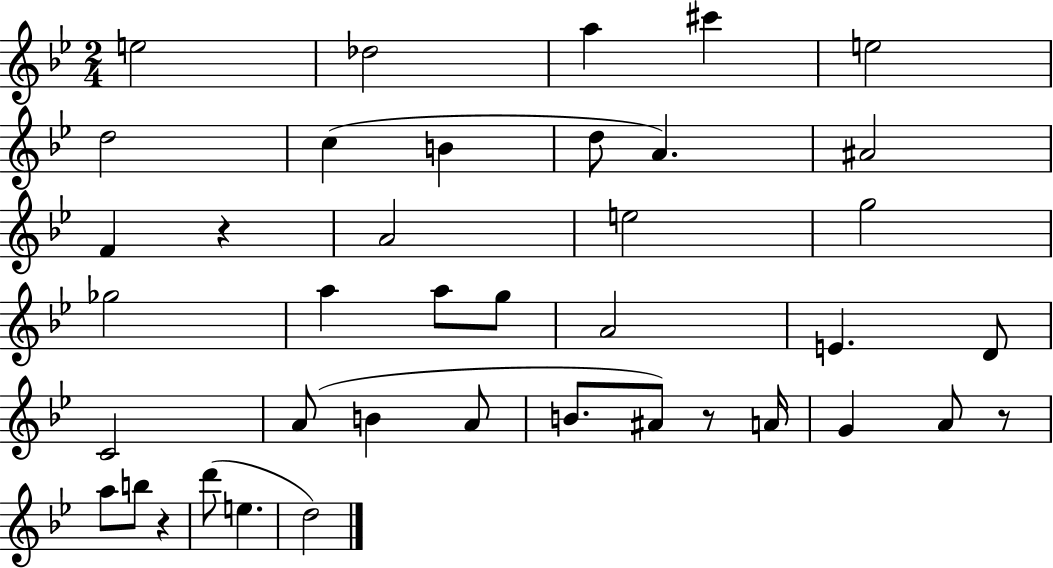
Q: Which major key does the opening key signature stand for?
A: Bb major